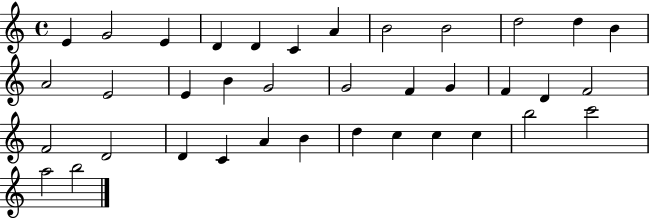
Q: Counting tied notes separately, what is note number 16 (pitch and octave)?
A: B4